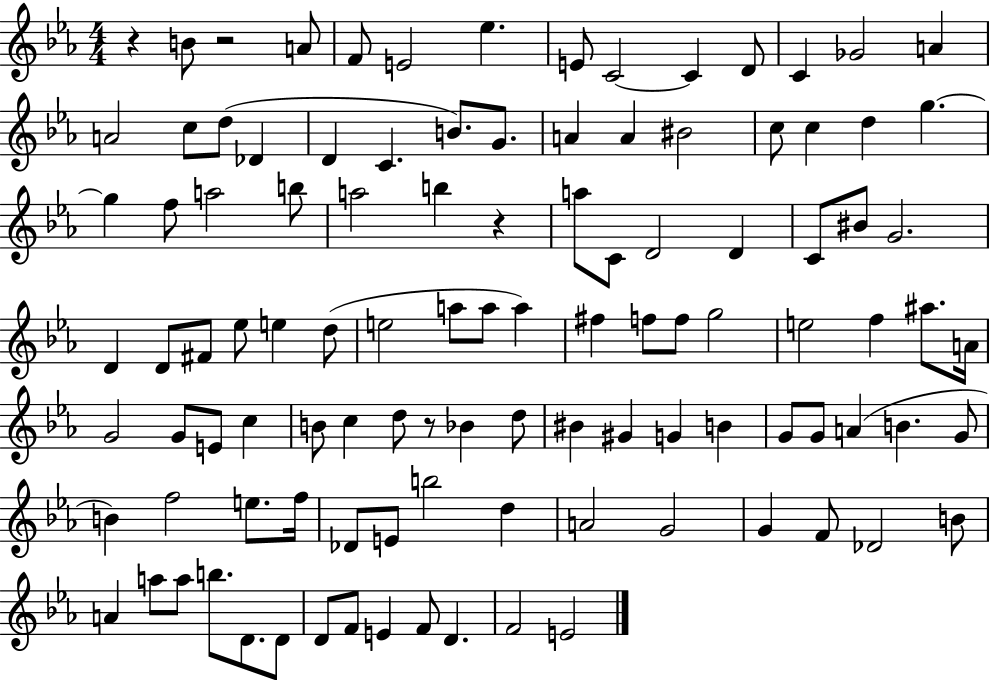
X:1
T:
M:4/4
L:1/8
K:Eb
z2 =B z4 =A | F =E4 _e3 | =E C4- C2 D | C2 _G4 =A2 |
=A4 c (d _D2 | D2 C3 =B3/2) G3/2 | =A2 =A2 ^B4 | c c2 d2 g3- |
g2 f =a4 =b | =a4 =b2 z2 | =a C D4 D2 | C ^B G6 |
D2 D ^F e =e2 (d | =e4 =a =a =a2) | ^f2 =f =f g4 | =e4 f2 ^a3/2 =A/2 |
G4 G =E c2 | =B c2 d z _B2 d | ^B2 ^G2 =G2 =B2 | G G (=A2 =B3 G |
=B2) f4 =e3/2 f/2 | _D =E =b4 =d2 | =A4 G4 | G2 F _D4 =B |
=A2 =a =a =b3/2 D3/2 D | D F =E2 F D3 | F4 =E4 |]